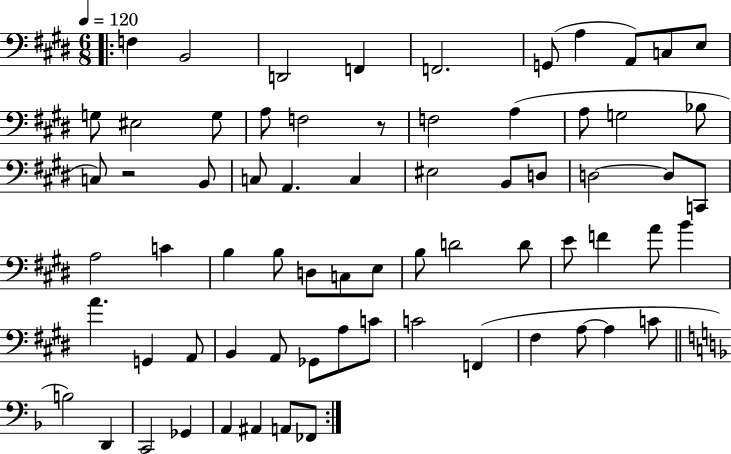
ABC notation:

X:1
T:
M:6/8
L:1/8
Q:1/4=120
K:E clef=bass
|: =F,2 B,,4 | =D,,4 =F,,2 | =F,,6 | (=G,, A,2 A,,) =C, E, |
=G, ^E,4 =G, | A, =F,4 z | =F,4 (A,2 | A, =G,4 _B, |
=C,) z4 B,, | =C, A,,3 =C,2 | ^E,4 B,, =D, | =D,4- =D, =C,, |
A,4 =C2 | B,2 B, =D, =C, E, | B, =D4 =D | E =F2 A B2 |
A3 =G,,2 A,, | B,,2 A,, _G,, A, =C | =C4 (=F,,2 | F,2 A,- A,2 =C ||
K:Dm clef=bass
=B,4) D,,2 | C,,4 _G,,2 | A,,2 ^A,,2 =A,, _F,, :|